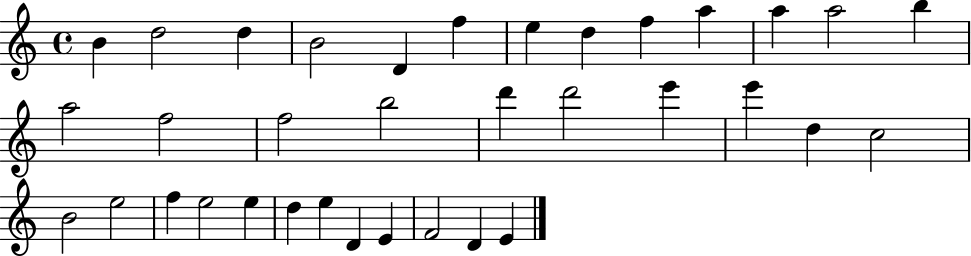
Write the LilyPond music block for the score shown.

{
  \clef treble
  \time 4/4
  \defaultTimeSignature
  \key c \major
  b'4 d''2 d''4 | b'2 d'4 f''4 | e''4 d''4 f''4 a''4 | a''4 a''2 b''4 | \break a''2 f''2 | f''2 b''2 | d'''4 d'''2 e'''4 | e'''4 d''4 c''2 | \break b'2 e''2 | f''4 e''2 e''4 | d''4 e''4 d'4 e'4 | f'2 d'4 e'4 | \break \bar "|."
}